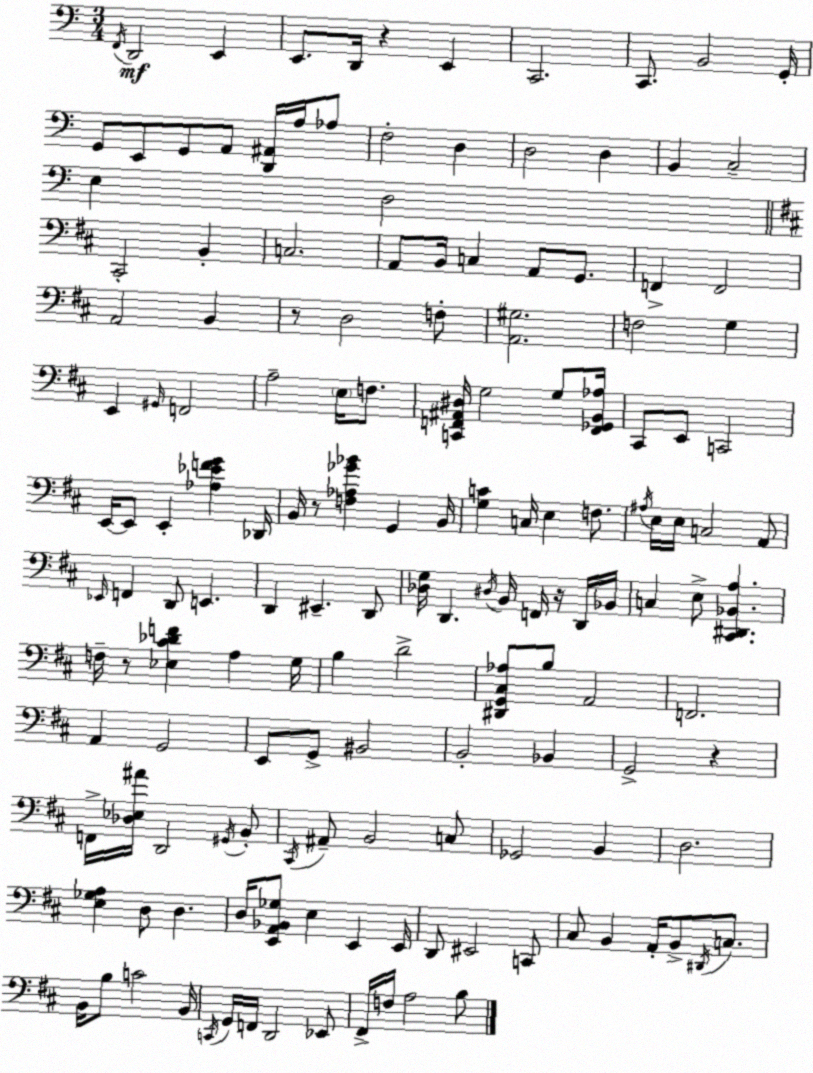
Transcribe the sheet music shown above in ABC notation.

X:1
T:
M:3/4
L:1/8
K:C clef=bass
{/F,,/2} !mf!D,,4 E,,2 | E,,3/2 D,,/2 z2 E,,2 | C,,6 | C,,3/2 B,,4 .G,,/2 |
G,, E,, G,, A,, [D,,^A,,]/2 =A,/2 _A, | .F,4 D,2 | D,4 D,2 | B,,2 !tenuto!C,4 |
E,2 D,4 ||
K:Bm clef=bass
.C,,4 .B,,2 | =C,6 | A,, B,,/2 =C,2 A,, G,,3/2 | !accent!=F,,2 =F,,4 |
A,,4 B,,2 | z D,4 .=F, | [A,,^G,]6 | =F,4 G,2 |
E,,2 {^G,,/2} =F,,4 | !tenuto!A,4 E,/2 =F,3/2 | [=C,,=F,,^A,,^D,]/2 G,4 G, [=F,,_G,,B,,_A,]/2 | C,, E,, =C,,4 |
E,,/2- E,, .E,,2 [_A,_E=FG]2 _D,,/2 | B,,/2 z [=F,_A,_G_B]2 =G,,2 =B,,/2 | [G,=C]2 =C,/2 E,2 =F,3/2 | {/^A,/2} E,/2 E,/2 =C,4 =A,, |
{_E,,/2} =F,,2 D,, =E,,3 | D,,2 !tenuto!^E,,3 D,, | [_D,G,]/2 =D,,3 {/^D,/2} B,,/2 =F,,/2 z/2 =D,,/2 _B,,/2 | =C,2 !accent!E, [^C,,^D,,_B,,A,]3 |
!tenuto!=F,/2 z [_E,C_D=F]2 A,2 G,/2 | B,2 !accent!D4 | [^D,,G,,C,_A,] B, =A,,4 | =F,,6 |
A,,2 G,,4 | E,, !accent!G,, ^B,,4 | .B,,4 _B,,2 | !accent!G,,4 z2 |
!accent!=F,,/2 [_D,_E,^A]/2 =D,,4 {/^G,,/2} .B,, | {/C,,/2} !tenuto!^A,, B,,4 =C, | _G,,4 B,,2 | D,6 |
[E,_G,A,]2 D, D,3 | D,/2 [E,,A,,_B,,_G,] E,2 E,,2 E,,/2 | D,, ^E,,4 =C,, | C, B,,2 .A,,/2 !accent!B,, {/^D,,/2} =C,3/2 |
B,,/2 B, =C4 B,,/2 | {/=C,,/2} G,,/2 =F,,/2 D,,4 _E,, | !accent!F,,/2 =F,/2 A,4 B, |]